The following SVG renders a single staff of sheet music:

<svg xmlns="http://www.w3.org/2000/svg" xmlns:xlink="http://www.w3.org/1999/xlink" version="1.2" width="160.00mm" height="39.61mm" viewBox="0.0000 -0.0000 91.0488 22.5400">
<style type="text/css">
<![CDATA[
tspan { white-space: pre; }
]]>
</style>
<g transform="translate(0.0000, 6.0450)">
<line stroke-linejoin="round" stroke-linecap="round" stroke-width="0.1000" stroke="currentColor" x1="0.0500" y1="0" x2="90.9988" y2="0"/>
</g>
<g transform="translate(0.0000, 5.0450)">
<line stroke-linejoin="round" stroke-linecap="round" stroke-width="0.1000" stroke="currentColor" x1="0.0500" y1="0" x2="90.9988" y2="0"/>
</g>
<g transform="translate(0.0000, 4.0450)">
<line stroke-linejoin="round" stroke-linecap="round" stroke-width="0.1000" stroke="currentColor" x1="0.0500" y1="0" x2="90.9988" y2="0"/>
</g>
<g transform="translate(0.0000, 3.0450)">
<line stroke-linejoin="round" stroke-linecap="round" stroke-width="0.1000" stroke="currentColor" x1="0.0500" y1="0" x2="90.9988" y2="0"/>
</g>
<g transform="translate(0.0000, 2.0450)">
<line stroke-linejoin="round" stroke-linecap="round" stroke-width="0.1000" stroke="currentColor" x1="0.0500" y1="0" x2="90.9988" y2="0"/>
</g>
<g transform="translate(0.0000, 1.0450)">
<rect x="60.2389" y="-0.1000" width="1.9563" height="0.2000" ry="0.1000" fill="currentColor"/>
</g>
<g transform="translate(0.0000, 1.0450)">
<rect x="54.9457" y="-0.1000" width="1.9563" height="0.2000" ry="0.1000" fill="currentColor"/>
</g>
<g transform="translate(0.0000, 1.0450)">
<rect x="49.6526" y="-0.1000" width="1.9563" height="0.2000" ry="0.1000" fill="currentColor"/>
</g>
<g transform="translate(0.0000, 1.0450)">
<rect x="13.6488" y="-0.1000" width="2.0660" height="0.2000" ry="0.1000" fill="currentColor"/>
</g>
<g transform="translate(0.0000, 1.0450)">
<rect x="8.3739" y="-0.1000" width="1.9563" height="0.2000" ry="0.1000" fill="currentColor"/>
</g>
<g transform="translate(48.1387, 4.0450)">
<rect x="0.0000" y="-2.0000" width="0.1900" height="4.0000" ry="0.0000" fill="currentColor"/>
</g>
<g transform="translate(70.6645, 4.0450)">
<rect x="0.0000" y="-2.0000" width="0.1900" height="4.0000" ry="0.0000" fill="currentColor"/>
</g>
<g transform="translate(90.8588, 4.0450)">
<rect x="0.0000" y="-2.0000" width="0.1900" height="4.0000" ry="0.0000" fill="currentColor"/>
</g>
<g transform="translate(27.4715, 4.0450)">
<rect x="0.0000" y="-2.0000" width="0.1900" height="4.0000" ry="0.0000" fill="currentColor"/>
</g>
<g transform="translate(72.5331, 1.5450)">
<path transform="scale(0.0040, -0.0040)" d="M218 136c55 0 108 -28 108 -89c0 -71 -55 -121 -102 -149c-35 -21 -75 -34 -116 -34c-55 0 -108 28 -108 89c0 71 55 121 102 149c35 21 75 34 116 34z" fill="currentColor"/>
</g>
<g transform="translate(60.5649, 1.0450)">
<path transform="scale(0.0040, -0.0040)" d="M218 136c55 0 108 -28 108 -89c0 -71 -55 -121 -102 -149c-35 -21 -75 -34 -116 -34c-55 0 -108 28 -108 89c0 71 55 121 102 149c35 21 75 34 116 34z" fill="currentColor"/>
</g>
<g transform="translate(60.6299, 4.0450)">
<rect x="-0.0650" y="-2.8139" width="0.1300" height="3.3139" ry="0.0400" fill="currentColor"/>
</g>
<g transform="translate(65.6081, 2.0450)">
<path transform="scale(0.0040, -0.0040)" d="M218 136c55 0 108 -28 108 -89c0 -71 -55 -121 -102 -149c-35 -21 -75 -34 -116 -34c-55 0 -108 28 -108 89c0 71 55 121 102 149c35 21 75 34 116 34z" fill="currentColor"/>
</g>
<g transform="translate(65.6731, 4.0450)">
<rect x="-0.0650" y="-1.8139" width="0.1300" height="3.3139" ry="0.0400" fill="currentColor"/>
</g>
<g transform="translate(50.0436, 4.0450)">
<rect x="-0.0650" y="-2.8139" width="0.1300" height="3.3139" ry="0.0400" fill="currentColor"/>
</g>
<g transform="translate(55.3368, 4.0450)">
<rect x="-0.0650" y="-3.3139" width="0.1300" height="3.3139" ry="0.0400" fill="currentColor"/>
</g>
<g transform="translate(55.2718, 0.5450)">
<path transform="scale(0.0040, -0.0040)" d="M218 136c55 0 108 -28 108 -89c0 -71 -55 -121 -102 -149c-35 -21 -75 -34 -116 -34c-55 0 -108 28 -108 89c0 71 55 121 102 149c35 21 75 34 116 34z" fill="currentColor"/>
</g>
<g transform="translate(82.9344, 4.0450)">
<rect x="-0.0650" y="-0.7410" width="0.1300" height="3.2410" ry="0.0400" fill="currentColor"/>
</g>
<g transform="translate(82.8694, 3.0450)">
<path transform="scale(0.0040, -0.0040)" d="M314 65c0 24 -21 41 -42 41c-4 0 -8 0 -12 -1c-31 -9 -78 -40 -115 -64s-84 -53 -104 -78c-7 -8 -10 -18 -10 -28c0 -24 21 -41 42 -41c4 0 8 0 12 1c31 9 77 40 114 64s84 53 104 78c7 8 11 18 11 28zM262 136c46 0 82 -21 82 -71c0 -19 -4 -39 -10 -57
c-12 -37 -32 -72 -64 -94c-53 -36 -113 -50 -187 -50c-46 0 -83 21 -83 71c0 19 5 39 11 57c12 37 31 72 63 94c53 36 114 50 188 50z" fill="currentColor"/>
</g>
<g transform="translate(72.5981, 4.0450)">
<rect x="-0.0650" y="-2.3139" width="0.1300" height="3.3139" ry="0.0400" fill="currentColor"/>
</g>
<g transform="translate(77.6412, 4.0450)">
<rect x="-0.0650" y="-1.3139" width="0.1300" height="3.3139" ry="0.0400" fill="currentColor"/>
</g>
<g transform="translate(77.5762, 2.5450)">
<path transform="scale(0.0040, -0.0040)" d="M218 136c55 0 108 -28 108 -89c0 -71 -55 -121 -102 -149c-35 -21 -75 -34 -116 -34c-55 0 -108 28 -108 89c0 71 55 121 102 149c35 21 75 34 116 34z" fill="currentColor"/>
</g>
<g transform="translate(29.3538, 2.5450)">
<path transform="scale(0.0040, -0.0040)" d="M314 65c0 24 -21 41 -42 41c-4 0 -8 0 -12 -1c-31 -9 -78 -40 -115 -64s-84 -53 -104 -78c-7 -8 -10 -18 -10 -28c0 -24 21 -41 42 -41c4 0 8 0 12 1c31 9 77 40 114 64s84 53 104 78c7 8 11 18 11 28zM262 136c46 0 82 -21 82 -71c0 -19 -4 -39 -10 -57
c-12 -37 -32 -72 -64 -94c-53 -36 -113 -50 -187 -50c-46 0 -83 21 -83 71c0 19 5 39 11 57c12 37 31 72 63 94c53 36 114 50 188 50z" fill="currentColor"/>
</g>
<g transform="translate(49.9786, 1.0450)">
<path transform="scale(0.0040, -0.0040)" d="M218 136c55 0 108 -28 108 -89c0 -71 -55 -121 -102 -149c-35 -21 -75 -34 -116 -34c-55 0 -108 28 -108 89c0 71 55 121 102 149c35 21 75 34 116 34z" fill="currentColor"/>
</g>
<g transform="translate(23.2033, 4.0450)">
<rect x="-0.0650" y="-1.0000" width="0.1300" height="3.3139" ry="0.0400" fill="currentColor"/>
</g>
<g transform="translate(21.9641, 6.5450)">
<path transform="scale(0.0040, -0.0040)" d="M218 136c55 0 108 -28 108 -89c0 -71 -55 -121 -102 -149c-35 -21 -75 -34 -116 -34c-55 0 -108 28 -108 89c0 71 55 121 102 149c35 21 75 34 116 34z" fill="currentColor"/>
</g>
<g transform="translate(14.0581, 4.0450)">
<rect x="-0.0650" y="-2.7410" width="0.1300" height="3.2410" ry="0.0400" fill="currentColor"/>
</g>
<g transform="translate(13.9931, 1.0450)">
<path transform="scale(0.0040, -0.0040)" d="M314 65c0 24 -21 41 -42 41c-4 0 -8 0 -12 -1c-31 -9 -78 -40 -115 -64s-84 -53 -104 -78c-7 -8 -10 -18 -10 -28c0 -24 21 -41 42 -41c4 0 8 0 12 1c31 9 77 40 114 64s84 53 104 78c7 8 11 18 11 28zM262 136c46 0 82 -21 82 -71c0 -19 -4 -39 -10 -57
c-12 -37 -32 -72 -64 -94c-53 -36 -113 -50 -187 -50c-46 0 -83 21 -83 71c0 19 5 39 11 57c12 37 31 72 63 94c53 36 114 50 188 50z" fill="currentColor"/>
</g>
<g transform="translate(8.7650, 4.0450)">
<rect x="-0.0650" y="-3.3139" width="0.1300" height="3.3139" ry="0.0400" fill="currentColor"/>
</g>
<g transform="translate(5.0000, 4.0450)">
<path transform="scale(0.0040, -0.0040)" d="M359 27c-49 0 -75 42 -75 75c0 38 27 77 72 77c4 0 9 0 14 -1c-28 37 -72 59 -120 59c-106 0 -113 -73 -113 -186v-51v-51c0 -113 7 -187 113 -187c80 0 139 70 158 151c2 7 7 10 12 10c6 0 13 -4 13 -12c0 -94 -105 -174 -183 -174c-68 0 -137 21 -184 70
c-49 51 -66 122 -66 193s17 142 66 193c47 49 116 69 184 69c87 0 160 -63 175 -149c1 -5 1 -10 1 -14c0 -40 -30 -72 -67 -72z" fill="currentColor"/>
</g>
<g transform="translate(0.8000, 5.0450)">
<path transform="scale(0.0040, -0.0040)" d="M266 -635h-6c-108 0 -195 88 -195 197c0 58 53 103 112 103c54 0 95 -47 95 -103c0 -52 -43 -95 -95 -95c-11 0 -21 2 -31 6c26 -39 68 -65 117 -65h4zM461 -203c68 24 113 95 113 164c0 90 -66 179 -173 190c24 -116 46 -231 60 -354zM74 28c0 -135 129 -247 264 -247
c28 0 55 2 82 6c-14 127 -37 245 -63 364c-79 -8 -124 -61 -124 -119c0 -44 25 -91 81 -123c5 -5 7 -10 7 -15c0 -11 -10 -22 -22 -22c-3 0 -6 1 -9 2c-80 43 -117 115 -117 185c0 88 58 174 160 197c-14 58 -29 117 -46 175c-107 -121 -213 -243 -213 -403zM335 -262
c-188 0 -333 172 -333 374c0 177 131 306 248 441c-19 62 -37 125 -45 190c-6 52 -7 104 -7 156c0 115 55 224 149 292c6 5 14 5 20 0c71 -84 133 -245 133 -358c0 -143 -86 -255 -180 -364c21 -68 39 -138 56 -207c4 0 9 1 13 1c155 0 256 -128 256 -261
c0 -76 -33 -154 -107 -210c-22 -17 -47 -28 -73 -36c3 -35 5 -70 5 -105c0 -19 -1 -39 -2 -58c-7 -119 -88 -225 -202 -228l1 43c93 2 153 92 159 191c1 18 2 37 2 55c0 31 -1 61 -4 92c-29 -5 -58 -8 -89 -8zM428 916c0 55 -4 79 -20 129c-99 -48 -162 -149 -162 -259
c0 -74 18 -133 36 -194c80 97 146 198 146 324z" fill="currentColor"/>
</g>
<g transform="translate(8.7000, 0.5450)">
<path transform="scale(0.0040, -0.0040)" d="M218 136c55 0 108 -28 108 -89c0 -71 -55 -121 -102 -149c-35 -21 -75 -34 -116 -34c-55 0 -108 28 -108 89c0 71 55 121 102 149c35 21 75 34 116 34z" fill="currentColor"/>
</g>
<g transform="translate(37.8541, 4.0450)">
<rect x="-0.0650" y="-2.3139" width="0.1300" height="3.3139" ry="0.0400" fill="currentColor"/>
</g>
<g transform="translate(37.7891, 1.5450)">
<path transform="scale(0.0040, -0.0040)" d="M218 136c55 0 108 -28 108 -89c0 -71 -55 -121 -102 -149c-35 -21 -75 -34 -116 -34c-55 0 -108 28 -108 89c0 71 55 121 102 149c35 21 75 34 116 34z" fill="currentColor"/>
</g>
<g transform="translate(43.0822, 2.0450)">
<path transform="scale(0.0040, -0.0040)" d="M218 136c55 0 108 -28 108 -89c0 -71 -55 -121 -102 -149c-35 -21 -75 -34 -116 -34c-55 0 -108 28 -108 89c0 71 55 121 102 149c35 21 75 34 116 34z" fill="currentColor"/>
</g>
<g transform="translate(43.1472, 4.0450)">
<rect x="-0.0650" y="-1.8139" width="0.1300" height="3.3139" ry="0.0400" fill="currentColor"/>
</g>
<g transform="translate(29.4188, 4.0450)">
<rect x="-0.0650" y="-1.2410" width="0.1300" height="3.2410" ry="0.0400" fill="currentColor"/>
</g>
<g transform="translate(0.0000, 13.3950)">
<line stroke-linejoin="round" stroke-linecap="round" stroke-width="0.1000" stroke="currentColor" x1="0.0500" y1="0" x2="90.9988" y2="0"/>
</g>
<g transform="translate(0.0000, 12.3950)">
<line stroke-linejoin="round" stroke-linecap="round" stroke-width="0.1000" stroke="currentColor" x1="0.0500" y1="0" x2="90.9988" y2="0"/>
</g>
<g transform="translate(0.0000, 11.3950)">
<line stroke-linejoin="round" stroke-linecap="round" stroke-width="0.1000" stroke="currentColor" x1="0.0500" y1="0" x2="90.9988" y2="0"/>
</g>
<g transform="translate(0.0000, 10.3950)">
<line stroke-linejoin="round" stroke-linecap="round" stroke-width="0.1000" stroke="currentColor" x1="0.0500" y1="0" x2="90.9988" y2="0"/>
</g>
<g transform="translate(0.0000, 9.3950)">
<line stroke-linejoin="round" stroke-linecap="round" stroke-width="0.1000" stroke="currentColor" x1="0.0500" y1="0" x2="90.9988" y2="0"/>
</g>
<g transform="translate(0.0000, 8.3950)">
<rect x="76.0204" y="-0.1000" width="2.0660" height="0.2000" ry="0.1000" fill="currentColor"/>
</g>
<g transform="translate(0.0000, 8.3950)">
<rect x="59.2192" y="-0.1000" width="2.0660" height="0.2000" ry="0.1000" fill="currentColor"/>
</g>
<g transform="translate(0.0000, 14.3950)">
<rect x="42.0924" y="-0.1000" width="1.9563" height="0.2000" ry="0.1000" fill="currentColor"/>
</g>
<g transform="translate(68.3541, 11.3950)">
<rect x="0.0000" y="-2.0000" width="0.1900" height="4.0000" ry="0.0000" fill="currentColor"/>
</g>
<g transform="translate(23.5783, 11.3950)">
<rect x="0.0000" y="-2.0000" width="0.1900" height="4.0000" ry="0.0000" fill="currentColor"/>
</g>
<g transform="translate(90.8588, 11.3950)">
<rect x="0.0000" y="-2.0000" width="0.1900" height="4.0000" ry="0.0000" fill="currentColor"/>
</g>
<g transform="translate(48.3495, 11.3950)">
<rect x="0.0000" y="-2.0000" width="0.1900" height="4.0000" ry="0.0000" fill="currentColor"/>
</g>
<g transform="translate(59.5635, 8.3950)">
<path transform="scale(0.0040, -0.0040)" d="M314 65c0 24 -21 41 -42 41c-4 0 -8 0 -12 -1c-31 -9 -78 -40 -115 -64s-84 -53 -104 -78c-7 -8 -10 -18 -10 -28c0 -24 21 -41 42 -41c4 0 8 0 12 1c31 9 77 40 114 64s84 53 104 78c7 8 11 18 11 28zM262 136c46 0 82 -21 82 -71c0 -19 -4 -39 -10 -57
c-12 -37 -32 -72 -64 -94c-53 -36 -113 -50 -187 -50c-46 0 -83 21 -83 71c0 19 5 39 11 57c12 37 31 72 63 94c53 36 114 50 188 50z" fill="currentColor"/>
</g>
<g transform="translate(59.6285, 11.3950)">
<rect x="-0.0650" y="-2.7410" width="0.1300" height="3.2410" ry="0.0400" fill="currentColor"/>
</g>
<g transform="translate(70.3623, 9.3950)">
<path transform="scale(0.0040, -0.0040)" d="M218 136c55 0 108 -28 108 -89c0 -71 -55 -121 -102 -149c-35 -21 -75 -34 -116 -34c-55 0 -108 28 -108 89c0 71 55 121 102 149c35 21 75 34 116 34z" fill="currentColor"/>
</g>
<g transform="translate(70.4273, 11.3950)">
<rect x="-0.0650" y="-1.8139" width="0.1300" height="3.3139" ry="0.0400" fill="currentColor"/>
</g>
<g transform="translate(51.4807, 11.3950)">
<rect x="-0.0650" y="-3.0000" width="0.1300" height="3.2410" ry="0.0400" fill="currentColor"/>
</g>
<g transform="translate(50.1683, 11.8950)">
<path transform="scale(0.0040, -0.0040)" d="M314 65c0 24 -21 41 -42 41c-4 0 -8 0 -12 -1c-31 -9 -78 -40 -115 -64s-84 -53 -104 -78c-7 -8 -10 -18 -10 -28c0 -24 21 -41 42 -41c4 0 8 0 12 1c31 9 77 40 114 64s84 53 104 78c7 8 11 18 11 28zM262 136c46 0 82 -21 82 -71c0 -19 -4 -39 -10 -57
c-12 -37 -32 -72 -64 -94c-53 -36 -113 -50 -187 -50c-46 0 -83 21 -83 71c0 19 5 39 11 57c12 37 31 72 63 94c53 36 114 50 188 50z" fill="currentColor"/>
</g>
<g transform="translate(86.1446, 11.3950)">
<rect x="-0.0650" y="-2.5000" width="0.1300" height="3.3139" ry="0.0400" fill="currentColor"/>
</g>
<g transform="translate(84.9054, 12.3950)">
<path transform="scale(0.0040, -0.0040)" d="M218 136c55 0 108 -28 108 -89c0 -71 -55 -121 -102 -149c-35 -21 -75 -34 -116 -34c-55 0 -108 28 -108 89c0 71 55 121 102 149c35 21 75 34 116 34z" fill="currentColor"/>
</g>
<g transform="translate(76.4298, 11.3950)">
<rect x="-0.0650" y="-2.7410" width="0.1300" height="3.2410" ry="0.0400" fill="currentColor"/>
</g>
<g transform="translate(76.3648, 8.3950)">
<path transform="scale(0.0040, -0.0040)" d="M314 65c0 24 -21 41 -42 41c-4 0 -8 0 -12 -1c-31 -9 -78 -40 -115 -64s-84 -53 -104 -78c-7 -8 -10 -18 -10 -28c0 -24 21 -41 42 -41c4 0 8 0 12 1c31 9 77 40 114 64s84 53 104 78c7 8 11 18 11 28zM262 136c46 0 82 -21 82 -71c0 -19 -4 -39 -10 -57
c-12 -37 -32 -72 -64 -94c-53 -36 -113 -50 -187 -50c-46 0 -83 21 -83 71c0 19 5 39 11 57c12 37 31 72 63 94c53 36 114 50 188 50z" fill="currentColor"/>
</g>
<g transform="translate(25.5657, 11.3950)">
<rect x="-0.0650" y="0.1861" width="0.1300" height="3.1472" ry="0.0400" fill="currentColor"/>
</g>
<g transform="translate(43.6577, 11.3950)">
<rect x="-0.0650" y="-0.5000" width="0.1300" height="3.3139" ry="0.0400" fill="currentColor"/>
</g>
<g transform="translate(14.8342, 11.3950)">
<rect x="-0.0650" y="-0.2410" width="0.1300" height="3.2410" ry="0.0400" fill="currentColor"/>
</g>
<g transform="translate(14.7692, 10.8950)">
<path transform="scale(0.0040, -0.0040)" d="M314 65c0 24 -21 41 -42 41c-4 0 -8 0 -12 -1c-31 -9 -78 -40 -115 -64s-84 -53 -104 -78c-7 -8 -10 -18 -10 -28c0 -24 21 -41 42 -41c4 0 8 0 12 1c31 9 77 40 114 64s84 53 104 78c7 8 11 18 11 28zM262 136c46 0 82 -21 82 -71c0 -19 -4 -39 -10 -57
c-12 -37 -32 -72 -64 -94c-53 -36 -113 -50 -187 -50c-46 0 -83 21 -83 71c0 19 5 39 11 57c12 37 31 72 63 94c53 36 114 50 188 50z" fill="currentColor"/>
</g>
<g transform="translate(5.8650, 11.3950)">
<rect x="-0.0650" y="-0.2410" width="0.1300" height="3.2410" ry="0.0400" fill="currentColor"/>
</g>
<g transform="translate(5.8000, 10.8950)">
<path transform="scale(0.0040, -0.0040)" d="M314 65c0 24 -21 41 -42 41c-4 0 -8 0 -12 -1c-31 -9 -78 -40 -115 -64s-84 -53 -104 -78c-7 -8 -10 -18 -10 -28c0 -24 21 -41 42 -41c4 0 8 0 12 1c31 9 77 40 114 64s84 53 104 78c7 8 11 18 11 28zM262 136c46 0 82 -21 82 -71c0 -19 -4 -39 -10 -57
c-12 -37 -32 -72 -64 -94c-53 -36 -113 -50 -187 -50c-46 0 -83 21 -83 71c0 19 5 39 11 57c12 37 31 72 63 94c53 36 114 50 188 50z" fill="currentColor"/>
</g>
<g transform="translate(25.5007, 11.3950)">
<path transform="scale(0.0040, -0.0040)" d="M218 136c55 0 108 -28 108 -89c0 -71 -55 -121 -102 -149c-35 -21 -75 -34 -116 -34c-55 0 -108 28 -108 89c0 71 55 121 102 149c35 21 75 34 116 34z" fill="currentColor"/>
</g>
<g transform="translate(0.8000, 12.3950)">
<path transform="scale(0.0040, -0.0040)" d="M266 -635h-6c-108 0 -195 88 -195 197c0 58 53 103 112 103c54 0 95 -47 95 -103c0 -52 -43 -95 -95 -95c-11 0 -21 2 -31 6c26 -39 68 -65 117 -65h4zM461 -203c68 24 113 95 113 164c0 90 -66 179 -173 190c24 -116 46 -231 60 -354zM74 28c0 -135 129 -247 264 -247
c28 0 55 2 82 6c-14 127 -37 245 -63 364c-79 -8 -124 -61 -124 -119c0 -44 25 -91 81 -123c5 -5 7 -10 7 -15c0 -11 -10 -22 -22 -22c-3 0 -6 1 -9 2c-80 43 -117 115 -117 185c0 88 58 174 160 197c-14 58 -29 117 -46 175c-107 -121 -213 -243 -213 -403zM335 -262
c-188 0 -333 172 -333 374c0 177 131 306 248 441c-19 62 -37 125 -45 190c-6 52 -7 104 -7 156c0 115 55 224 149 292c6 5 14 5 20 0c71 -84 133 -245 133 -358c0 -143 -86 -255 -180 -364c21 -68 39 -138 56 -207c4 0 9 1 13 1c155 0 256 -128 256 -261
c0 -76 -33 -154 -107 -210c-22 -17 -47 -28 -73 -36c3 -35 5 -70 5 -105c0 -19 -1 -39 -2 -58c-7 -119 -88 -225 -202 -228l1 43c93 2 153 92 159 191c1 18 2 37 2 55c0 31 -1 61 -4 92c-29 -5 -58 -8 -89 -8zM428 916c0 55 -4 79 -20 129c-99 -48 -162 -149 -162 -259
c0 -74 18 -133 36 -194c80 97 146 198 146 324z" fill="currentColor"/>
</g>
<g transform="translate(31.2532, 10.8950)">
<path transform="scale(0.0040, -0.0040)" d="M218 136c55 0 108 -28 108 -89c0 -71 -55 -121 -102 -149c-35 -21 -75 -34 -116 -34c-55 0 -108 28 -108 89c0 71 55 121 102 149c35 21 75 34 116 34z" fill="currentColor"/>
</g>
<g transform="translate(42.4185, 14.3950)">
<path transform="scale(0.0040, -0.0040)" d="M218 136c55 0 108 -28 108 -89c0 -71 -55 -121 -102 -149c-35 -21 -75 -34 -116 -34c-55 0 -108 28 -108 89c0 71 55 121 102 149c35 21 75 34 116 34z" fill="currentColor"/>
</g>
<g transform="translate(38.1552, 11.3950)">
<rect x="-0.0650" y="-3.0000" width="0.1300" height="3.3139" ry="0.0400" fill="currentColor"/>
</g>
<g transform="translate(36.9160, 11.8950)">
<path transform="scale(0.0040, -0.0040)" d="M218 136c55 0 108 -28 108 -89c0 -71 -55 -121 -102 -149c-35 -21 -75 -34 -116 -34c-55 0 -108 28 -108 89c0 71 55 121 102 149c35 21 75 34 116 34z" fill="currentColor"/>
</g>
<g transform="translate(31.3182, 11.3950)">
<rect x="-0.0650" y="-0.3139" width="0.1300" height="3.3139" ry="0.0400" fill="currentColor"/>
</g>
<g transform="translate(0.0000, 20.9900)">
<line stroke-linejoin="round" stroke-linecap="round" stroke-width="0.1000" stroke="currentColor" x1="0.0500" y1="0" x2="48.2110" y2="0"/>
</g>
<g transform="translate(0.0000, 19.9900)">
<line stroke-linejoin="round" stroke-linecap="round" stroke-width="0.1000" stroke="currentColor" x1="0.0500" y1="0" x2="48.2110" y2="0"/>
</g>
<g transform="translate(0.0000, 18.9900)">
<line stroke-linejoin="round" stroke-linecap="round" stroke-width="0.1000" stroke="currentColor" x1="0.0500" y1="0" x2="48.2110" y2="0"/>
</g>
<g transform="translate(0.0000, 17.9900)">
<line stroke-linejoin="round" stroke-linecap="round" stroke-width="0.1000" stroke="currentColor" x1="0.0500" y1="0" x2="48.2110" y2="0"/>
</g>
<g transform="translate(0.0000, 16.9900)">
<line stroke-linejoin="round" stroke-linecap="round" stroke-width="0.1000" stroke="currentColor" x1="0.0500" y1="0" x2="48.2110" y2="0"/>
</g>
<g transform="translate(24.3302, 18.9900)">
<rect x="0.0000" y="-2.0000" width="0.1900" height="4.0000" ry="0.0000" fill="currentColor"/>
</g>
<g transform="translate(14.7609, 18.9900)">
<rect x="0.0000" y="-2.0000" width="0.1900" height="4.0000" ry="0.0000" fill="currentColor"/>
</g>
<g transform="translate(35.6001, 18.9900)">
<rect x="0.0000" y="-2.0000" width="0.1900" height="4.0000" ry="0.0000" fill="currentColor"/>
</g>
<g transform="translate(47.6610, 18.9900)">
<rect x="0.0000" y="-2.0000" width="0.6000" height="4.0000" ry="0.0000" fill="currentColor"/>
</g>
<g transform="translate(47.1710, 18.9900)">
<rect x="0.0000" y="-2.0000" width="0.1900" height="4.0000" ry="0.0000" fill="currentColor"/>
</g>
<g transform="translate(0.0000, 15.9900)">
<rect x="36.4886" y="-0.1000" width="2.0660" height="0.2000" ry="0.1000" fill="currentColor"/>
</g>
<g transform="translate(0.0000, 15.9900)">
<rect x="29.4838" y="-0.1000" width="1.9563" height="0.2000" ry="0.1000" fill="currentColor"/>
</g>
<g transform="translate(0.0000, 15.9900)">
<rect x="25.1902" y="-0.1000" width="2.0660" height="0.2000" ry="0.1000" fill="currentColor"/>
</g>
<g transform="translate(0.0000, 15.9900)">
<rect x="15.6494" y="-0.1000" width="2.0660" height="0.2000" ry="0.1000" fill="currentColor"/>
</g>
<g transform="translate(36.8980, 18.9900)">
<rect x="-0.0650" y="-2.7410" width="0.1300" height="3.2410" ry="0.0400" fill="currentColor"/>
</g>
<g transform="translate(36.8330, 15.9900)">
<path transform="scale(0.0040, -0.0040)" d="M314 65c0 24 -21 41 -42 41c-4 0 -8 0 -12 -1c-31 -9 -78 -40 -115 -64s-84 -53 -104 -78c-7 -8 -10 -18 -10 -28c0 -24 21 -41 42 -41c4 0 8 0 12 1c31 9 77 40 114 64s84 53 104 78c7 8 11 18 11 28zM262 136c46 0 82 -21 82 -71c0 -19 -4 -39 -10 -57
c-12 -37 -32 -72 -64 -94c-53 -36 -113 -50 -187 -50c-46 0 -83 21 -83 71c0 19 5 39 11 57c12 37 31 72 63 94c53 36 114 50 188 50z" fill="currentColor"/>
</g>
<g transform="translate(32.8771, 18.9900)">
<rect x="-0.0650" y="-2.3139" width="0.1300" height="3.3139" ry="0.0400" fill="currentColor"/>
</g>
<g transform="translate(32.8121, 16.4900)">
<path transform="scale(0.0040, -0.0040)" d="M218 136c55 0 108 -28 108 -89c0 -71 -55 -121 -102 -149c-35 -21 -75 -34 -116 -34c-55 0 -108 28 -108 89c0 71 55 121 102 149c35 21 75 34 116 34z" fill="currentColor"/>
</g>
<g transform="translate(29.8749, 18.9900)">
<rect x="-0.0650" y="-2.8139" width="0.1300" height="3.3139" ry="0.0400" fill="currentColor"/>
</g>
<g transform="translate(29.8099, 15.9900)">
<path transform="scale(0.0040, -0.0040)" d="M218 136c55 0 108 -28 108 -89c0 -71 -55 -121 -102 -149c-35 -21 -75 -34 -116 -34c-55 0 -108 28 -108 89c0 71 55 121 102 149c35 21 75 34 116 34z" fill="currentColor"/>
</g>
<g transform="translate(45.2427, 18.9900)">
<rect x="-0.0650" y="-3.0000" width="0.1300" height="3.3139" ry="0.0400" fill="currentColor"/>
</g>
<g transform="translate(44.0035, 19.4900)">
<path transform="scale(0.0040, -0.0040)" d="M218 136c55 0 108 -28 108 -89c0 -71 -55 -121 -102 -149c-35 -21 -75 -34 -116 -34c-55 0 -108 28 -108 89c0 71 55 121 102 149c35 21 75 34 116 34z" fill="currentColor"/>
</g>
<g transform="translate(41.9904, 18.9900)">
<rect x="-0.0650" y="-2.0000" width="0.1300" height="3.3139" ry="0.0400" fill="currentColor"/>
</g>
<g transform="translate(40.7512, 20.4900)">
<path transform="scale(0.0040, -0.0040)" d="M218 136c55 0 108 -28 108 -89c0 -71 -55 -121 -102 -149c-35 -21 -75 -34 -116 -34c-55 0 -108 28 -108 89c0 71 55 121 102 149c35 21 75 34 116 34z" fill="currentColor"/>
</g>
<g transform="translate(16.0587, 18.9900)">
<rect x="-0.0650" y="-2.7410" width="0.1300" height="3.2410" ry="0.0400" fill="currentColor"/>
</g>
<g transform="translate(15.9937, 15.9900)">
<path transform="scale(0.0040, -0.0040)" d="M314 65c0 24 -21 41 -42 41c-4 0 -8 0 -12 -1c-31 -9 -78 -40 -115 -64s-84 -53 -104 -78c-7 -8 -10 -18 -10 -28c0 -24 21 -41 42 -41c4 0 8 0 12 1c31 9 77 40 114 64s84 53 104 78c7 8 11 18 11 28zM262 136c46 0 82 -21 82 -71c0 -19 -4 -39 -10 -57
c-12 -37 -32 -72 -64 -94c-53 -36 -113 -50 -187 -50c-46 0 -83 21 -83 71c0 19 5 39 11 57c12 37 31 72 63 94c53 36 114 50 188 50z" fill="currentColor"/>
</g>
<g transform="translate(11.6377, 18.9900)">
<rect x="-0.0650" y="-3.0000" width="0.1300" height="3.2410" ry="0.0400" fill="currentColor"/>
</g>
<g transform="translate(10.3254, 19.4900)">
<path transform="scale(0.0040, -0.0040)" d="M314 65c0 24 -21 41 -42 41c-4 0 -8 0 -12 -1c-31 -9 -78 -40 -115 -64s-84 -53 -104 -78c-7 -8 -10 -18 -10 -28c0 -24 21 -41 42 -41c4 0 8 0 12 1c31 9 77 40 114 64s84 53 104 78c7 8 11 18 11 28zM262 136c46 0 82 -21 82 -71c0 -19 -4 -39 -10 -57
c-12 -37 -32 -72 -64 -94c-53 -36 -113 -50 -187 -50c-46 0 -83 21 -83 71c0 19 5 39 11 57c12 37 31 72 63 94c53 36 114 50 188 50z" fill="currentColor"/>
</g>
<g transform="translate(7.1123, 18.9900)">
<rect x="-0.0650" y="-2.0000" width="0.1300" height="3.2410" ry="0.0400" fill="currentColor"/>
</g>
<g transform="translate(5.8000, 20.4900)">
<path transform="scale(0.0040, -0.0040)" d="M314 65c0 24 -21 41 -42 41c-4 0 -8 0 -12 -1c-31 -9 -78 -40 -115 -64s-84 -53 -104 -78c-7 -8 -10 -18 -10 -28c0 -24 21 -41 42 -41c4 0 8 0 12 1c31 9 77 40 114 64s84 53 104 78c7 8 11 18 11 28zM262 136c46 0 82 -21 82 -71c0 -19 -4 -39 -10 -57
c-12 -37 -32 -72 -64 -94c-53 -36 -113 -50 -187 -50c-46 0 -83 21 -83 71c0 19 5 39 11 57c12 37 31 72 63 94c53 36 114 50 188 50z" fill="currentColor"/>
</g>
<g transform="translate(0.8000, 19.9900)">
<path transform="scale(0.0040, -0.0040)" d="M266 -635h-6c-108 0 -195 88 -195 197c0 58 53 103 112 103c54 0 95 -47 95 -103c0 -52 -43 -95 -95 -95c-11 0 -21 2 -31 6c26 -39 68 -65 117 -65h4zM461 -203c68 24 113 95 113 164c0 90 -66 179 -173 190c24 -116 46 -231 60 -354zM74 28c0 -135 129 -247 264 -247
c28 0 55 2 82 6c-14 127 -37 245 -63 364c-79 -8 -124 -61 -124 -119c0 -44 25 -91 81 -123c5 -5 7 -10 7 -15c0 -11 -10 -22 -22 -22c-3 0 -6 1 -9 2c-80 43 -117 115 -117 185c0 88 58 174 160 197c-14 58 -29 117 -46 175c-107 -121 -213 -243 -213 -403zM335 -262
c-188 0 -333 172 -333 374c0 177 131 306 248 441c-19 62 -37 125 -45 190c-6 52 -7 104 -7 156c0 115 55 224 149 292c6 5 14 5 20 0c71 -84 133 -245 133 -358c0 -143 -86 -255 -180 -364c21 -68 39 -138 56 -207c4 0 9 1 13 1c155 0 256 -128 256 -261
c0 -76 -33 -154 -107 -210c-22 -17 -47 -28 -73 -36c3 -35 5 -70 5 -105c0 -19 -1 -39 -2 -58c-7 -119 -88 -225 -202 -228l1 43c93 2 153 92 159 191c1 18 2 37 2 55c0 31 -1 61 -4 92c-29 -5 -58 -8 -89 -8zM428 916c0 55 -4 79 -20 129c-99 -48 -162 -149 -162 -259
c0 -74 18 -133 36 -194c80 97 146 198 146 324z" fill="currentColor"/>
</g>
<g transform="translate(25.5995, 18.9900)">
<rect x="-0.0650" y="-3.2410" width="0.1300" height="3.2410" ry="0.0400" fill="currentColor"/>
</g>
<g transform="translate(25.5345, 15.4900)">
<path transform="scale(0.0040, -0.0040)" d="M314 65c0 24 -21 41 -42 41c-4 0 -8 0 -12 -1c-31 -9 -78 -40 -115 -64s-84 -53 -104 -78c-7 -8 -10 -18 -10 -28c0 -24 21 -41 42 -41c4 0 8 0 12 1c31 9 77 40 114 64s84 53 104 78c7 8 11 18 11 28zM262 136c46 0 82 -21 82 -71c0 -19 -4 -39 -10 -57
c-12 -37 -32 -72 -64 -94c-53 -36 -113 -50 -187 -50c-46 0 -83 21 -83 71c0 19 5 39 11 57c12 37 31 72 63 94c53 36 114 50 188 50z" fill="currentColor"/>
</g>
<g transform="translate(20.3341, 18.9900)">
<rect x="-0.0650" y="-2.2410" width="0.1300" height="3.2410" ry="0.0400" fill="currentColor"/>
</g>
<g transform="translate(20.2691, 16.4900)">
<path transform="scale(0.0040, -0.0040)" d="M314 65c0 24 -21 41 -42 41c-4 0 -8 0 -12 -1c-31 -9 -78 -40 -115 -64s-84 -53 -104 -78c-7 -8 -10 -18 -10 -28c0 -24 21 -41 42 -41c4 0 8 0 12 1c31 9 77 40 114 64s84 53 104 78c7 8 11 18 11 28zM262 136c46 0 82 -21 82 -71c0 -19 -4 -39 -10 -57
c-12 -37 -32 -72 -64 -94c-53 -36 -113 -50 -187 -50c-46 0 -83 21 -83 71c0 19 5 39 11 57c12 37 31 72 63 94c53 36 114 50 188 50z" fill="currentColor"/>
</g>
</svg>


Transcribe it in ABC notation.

X:1
T:
M:C
L:1/8
K:C
b2 a4 D2 | e4 g2 f2 | a2 b2 a2 f2 | g2 e2 d4 |
c4 c4 | B2 c2 A2 C2 | A4 a4 | f2 a4 G2 |
F4 A4 | a4 g4 | b4 a2 g2 | a4 F2 A2 |]